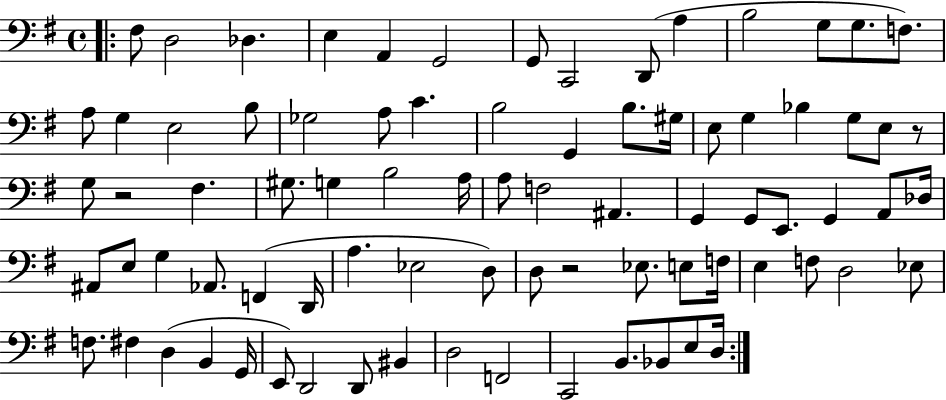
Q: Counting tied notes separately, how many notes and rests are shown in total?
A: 81